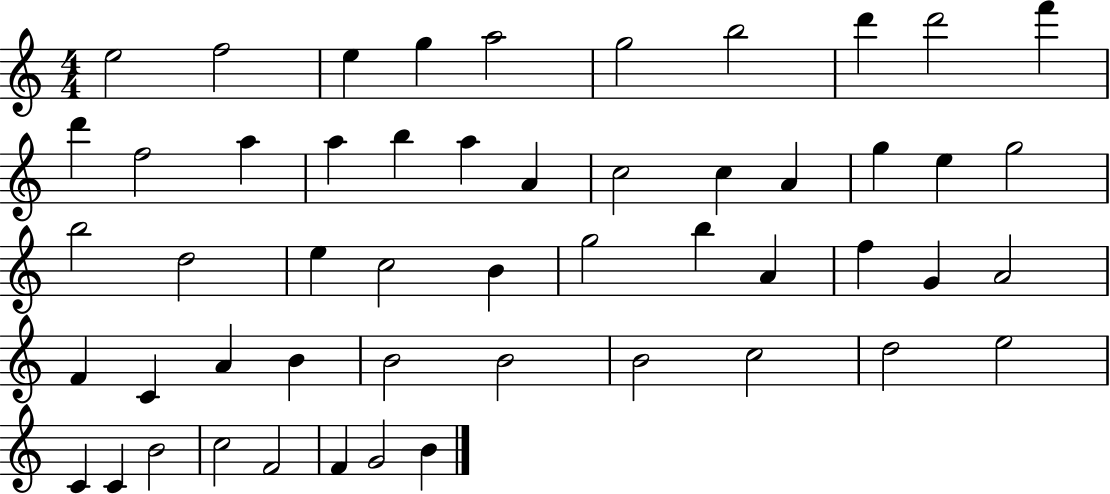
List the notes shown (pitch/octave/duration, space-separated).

E5/h F5/h E5/q G5/q A5/h G5/h B5/h D6/q D6/h F6/q D6/q F5/h A5/q A5/q B5/q A5/q A4/q C5/h C5/q A4/q G5/q E5/q G5/h B5/h D5/h E5/q C5/h B4/q G5/h B5/q A4/q F5/q G4/q A4/h F4/q C4/q A4/q B4/q B4/h B4/h B4/h C5/h D5/h E5/h C4/q C4/q B4/h C5/h F4/h F4/q G4/h B4/q